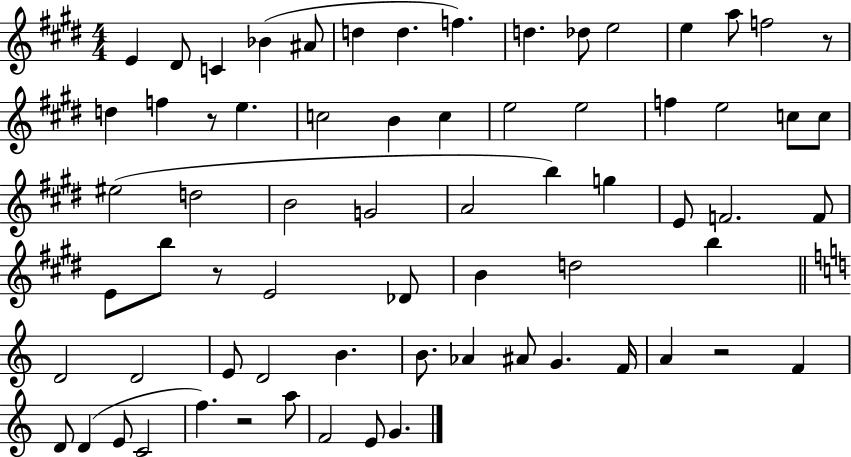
X:1
T:
M:4/4
L:1/8
K:E
E2 D =C2 (_B2 ^A | =d2 =d3 =f3) | =d3 _d e4 | e2 a =f4 z |
=d2 =f2 z e3 | =c4 B2 =c2 | e4 e4 | =f2 e4 =c =c |
(^e4 =d4 | B4 =G4 | A4 b2) =g2 | E =F6 =F |
E b z E4 _D | B2 =d4 b2 ||
K:C
D4 D4 | E D4 B3 | B3/2 _A2 ^A G3 F/2 | A2 z4 F2 |
D (D2 E C4 | f3) z4 a | F4 E G3 |]